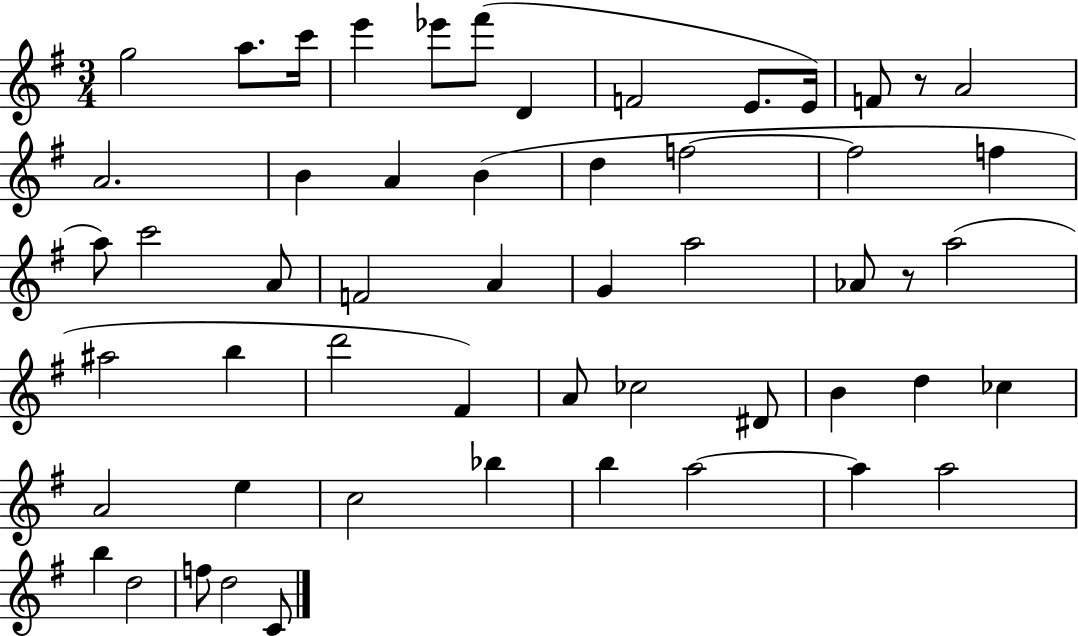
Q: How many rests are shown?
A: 2